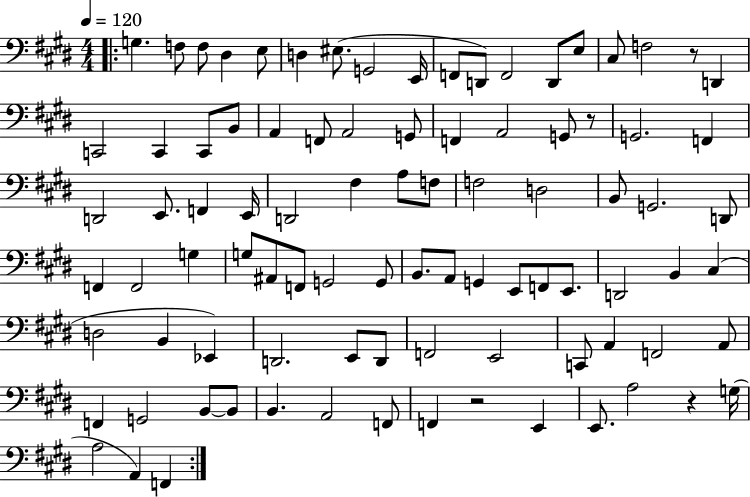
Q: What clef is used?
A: bass